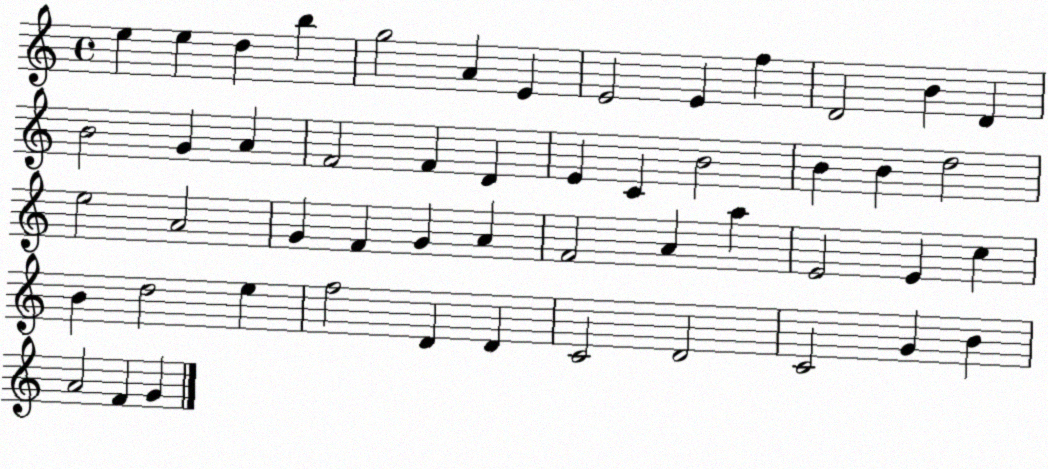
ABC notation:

X:1
T:
M:C
L:1/8
K:C
e2 e2 d2 b2 | g4 A2 E2 | E4 E2 f2 | D4 B2 D2 |
B4 G2 A2 | F4 F2 D2 | E2 C2 B4 | B2 B2 d4 |
e4 A4 | G2 F2 G2 A2 | F4 A2 a2 | E4 E2 c2 |
B2 d4 e2 | f4 D2 D2 | C4 D4 | C4 G2 B2 |
A4 F2 G2 |]